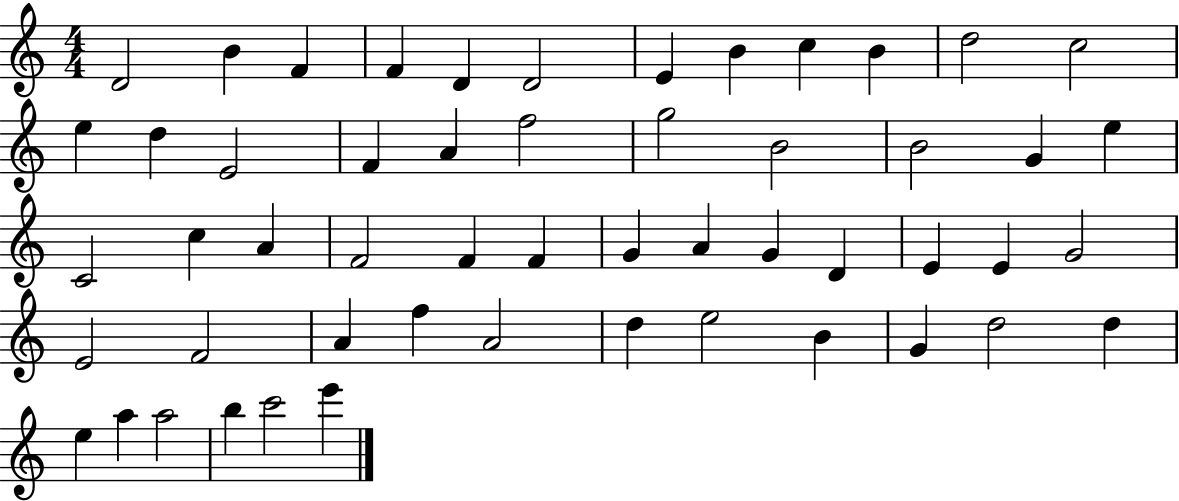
D4/h B4/q F4/q F4/q D4/q D4/h E4/q B4/q C5/q B4/q D5/h C5/h E5/q D5/q E4/h F4/q A4/q F5/h G5/h B4/h B4/h G4/q E5/q C4/h C5/q A4/q F4/h F4/q F4/q G4/q A4/q G4/q D4/q E4/q E4/q G4/h E4/h F4/h A4/q F5/q A4/h D5/q E5/h B4/q G4/q D5/h D5/q E5/q A5/q A5/h B5/q C6/h E6/q